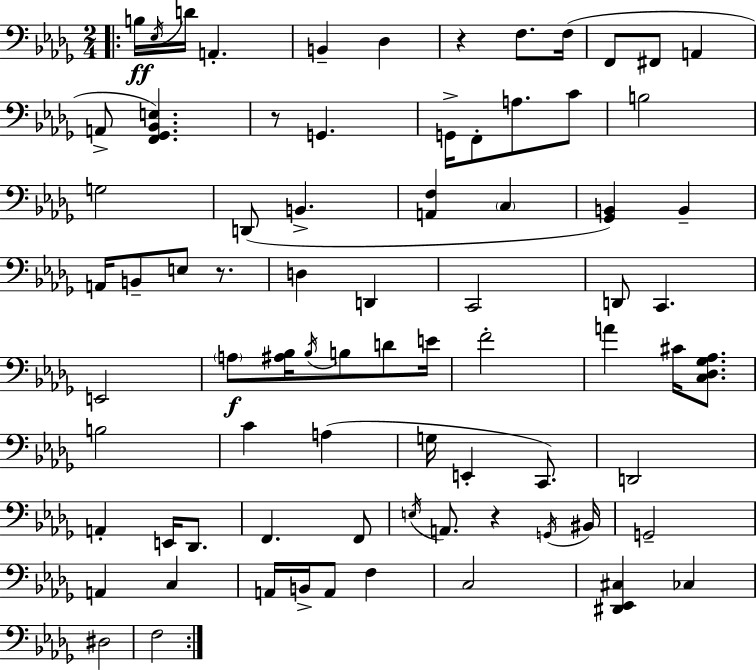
B3/s {Eb3/s} D4/s A2/q. B2/q Db3/q R/q F3/e. F3/s F2/e F#2/e A2/q A2/e [F2,Gb2,Bb2,E3]/q. R/e G2/q. G2/s F2/e A3/e. C4/e B3/h G3/h D2/e B2/q. [A2,F3]/q C3/q [Gb2,B2]/q B2/q A2/s B2/e E3/e R/e. D3/q D2/q C2/h D2/e C2/q. E2/h A3/e [A#3,Bb3]/s {Bb3/s} B3/e D4/e E4/s F4/h A4/q C#4/s [C3,Db3,Gb3,Ab3]/e. B3/h C4/q A3/q G3/s E2/q C2/e. D2/h A2/q E2/s Db2/e. F2/q. F2/e {E3/s} A2/e. R/q {G2/s} B#2/s G2/h A2/q C3/q A2/s B2/s A2/e F3/q C3/h [D#2,Eb2,C#3]/q Cb3/q D#3/h F3/h